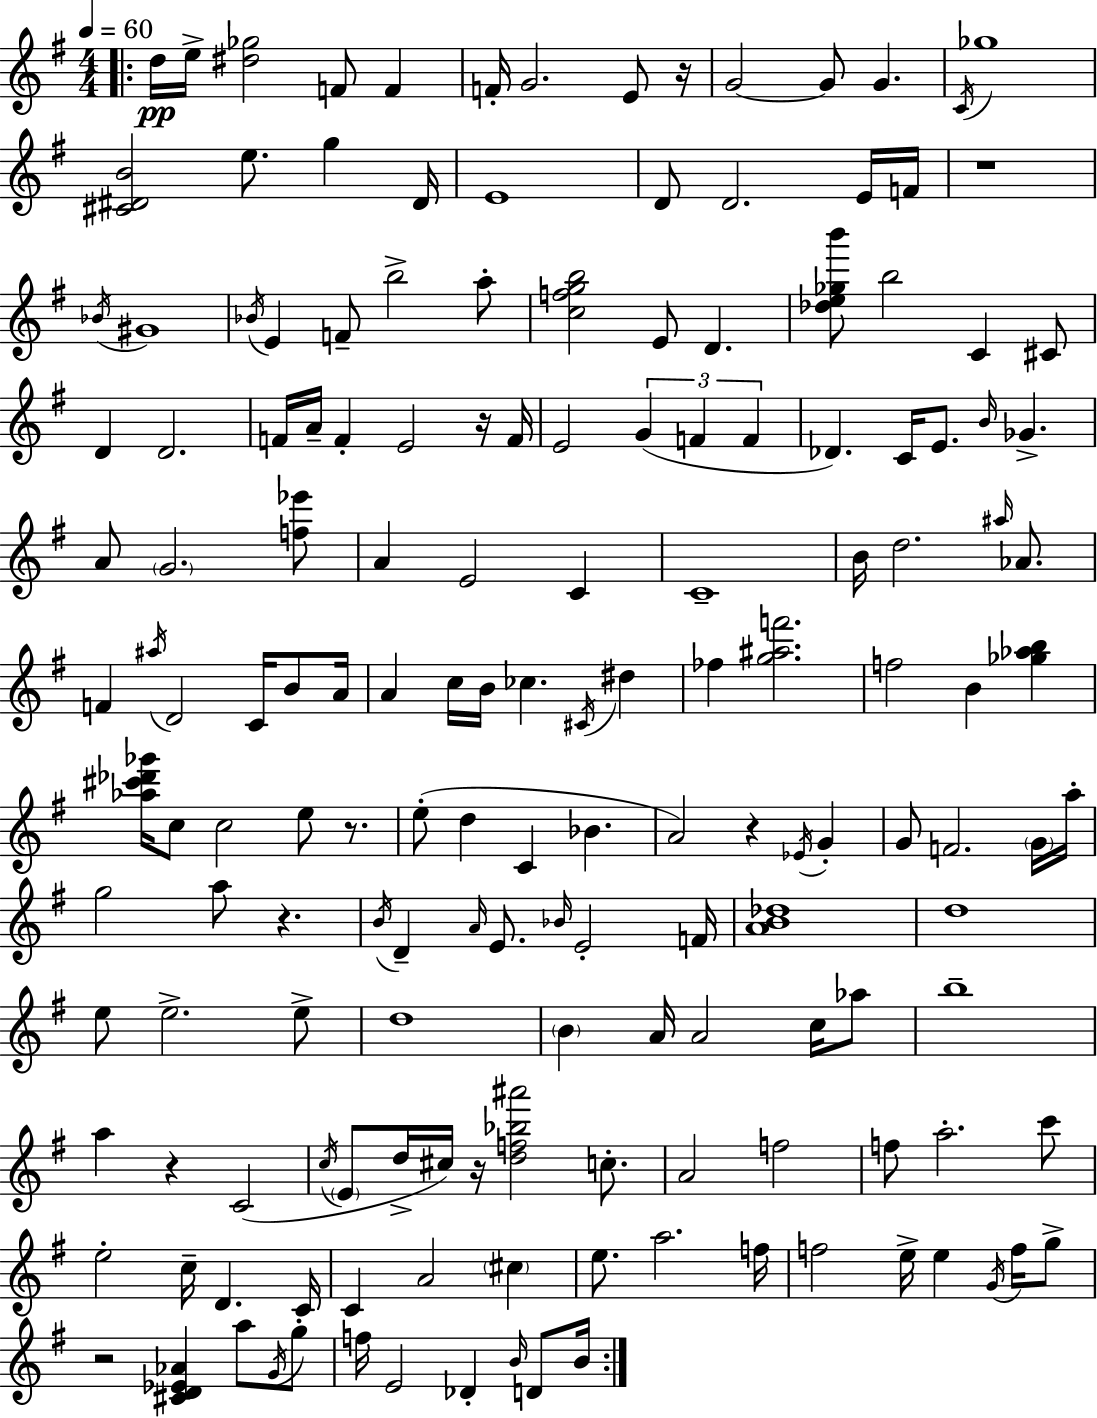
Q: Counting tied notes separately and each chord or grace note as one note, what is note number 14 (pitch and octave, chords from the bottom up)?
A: [C#4,D#4,B4]